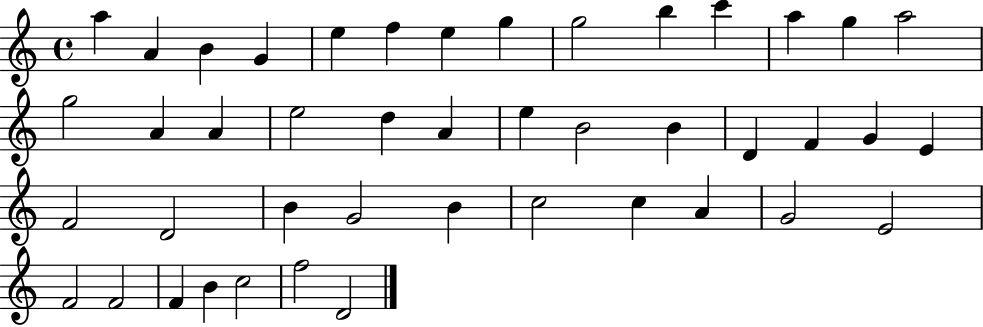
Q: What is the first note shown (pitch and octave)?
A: A5